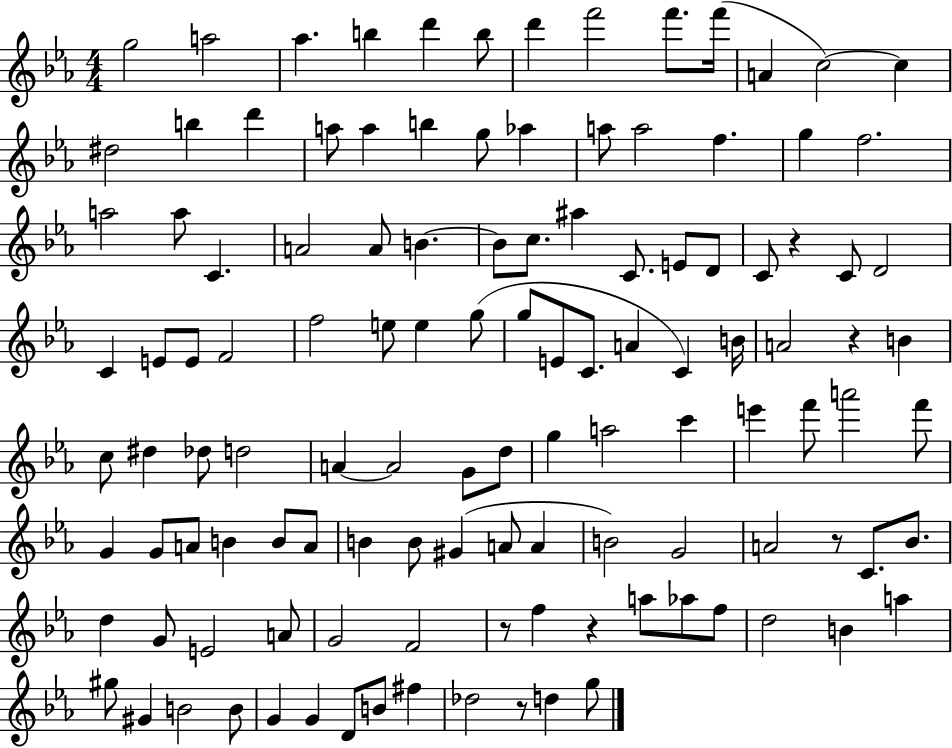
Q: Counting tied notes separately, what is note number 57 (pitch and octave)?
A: B4